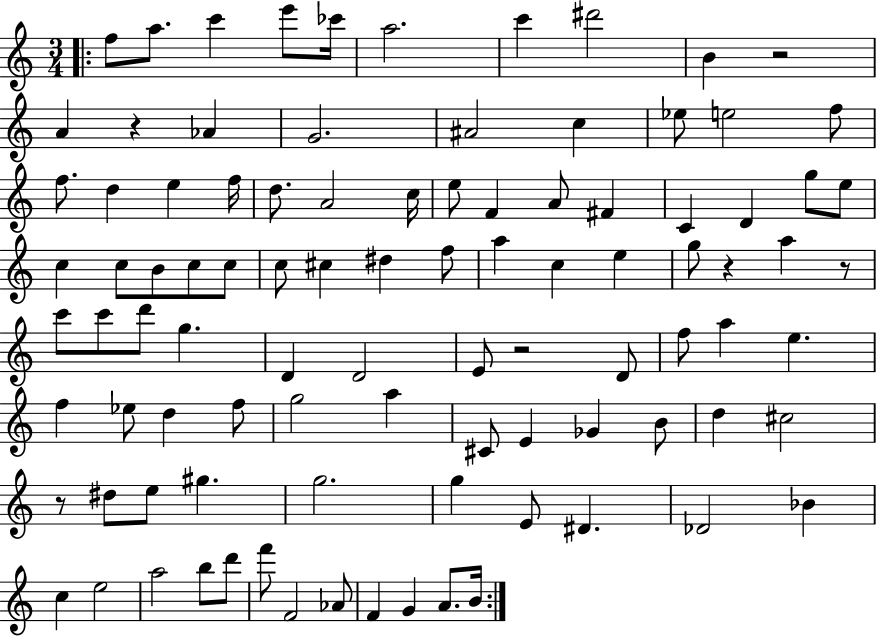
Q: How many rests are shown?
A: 6